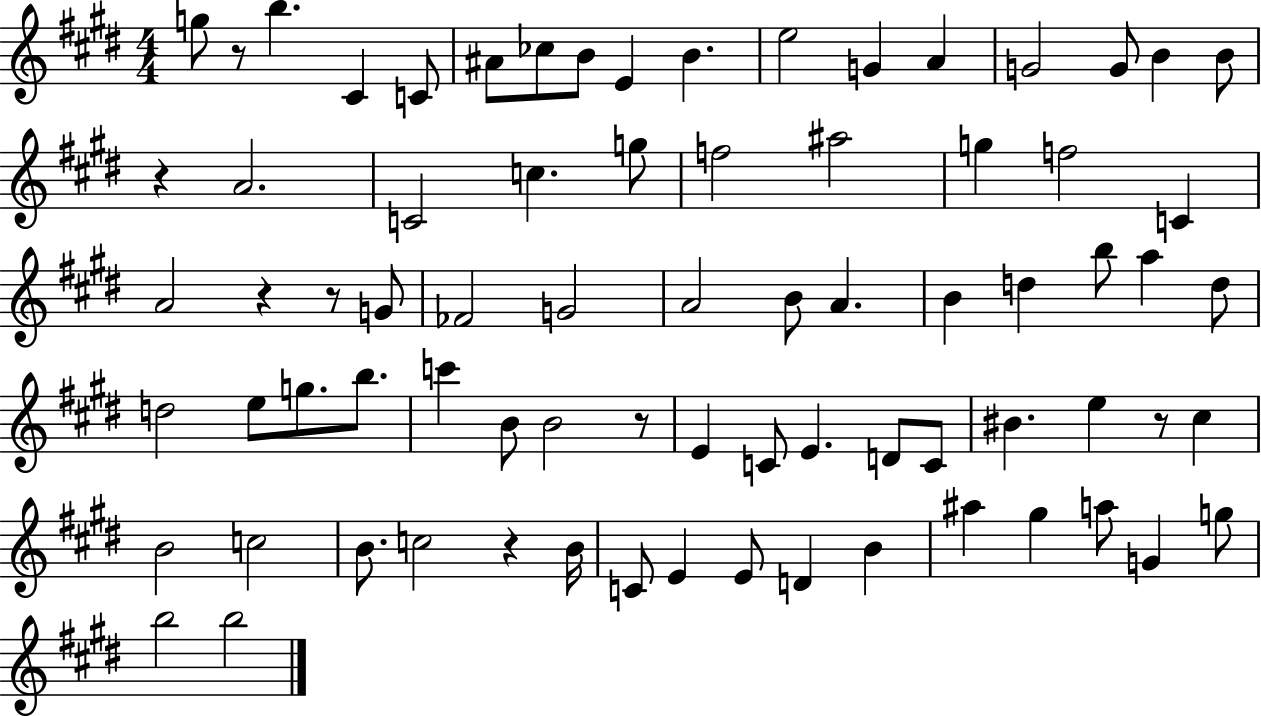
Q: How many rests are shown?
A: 7